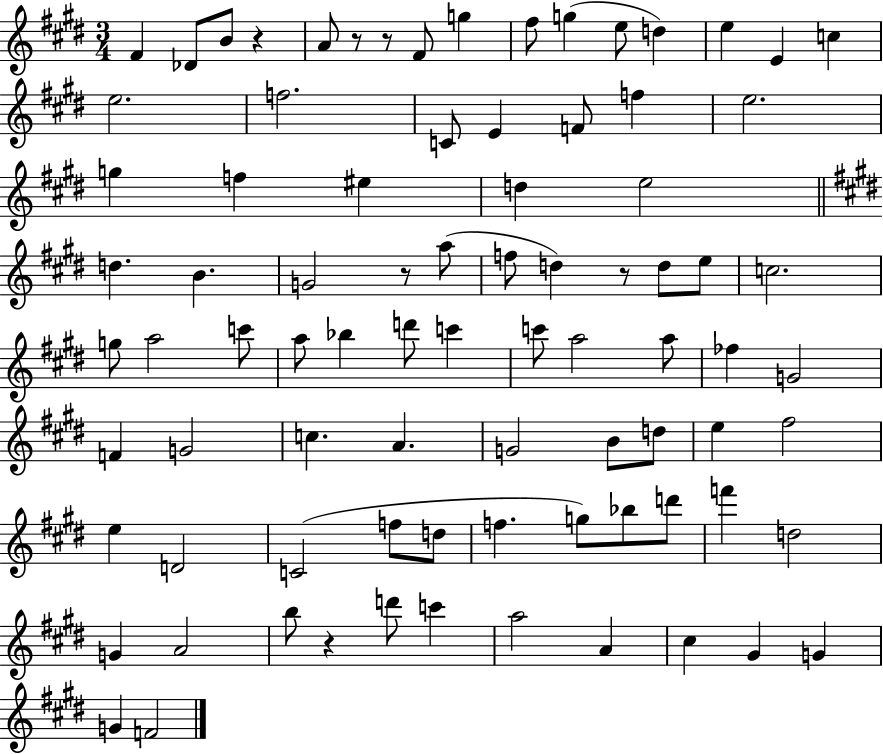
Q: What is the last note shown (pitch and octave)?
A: F4